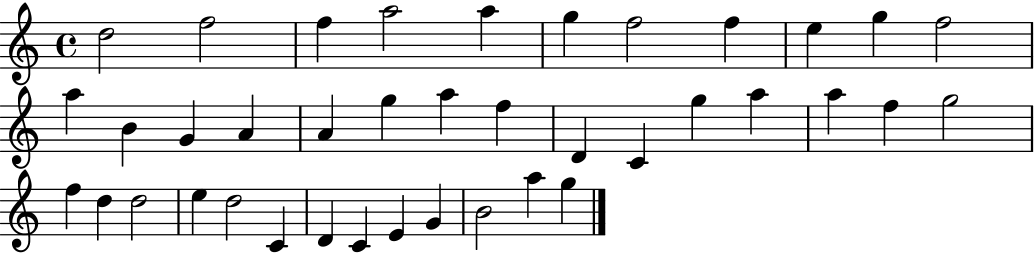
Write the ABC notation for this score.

X:1
T:
M:C
L:1/8
K:C
d4 f4 | f2 a4 a2 | g2 f4 f2 | e2 g2 f4 |
a2 B2 G2 A2 | A2 g2 a2 f2 | D2 C2 g2 a2 | a2 f2 g4 |
f2 d2 d4 | e2 d4 C2 | D2 C2 E2 G2 | B4 a2 g2 |]